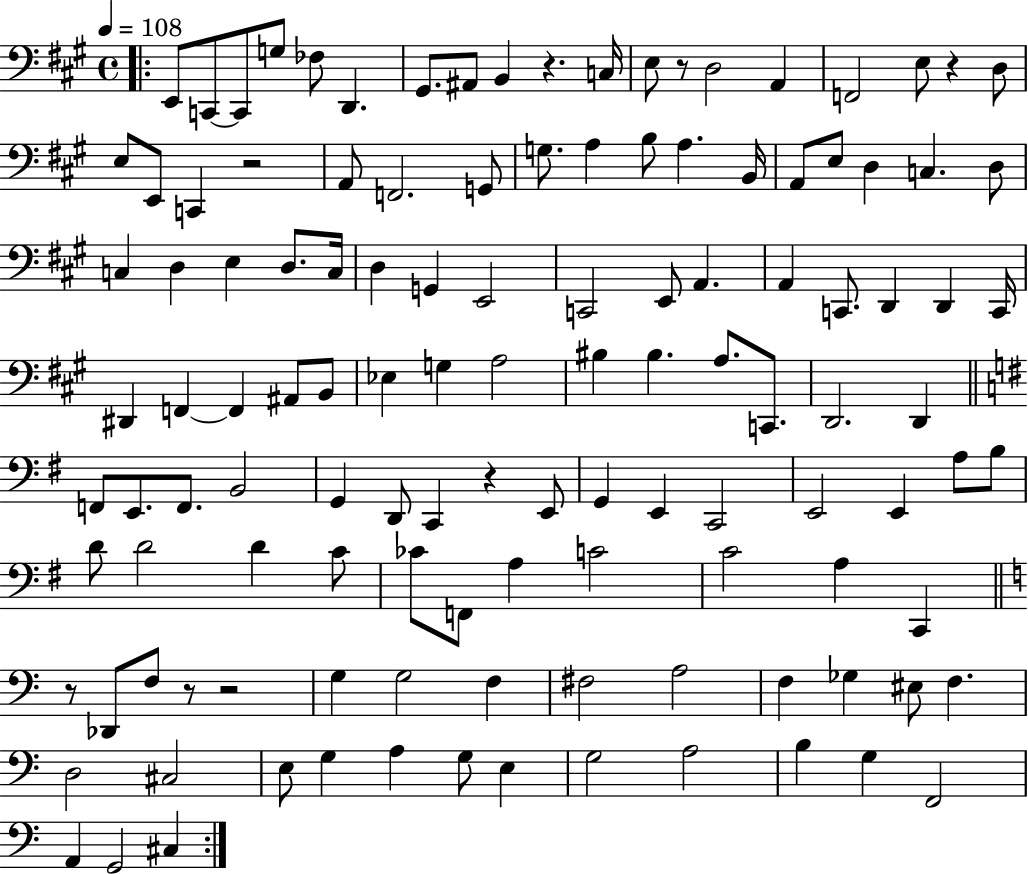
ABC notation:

X:1
T:
M:C
L:1/8
Q:1/4=108
K:A clef=bass
|: E,, =C,,- =C,, =G, _F, D,,3 | G,,3/2 ^A,, B,,2 z3 =C,/2 | E, z D,4 A,,2 | =F,,4 E, z2 D, |
E, E,, =C,,2 z4 | A,, =F,,6 =G,, | =G,3/2 A,2 B, A,3 B,,/2 | A,, E, D,2 =C,3 D, |
=C,2 D,2 E,2 D,3/2 =C,/2 | D,2 =G,,2 E,,4 | =C,,4 E,, A,,3 | A,,2 =C,,3/2 D,,2 D,,2 =C,,/2 |
^D,,2 =F,,2- =F,,2 ^A,, B,, | _E,2 =G,2 A,4 | ^B,2 ^B,3 A,3/2 =C,,3/2 | D,,6 D,,2 ||
K:G clef=bass
=F,, E,,3/2 =F,,3/2 B,,4 | G,,2 D,, C,,2 z2 E,, | G,,2 E,,2 C,,4 | E,,4 E,,2 A, B, |
D D4 D2 C | _C =F,, A,2 =C4 | C4 A,2 C,,2 ||
K:Am clef=bass
z _D,, F, z z4 | G,2 G,4 F,2 | ^F,4 A,4 | F,2 _G,2 ^E, F,3 |
D,4 ^C,4 | E, G,2 A,2 G, E,2 | G,4 A,4 | B,2 G,2 F,,4 |
A,,2 G,,4 ^C,2 :|